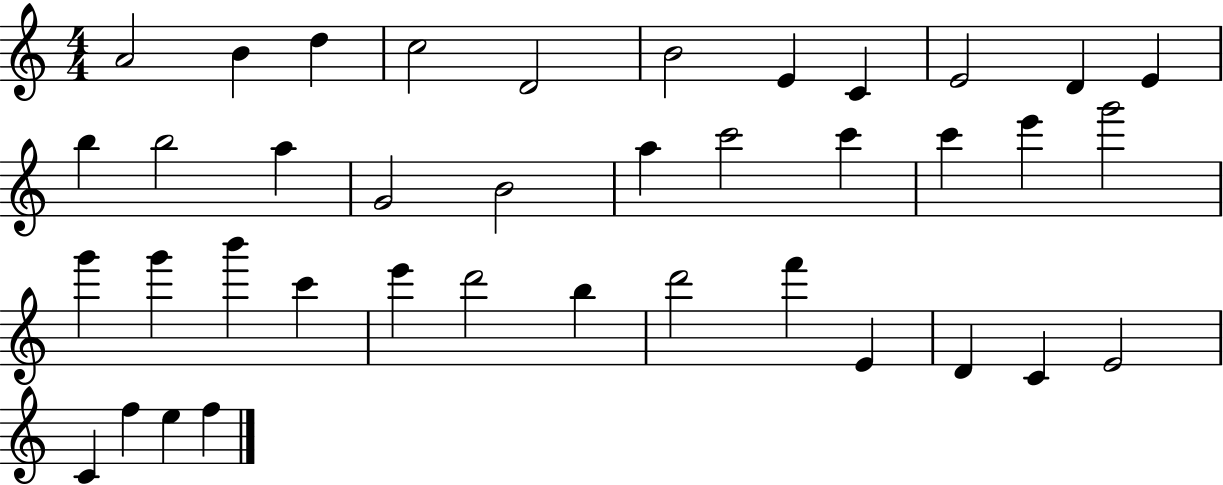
{
  \clef treble
  \numericTimeSignature
  \time 4/4
  \key c \major
  a'2 b'4 d''4 | c''2 d'2 | b'2 e'4 c'4 | e'2 d'4 e'4 | \break b''4 b''2 a''4 | g'2 b'2 | a''4 c'''2 c'''4 | c'''4 e'''4 g'''2 | \break g'''4 g'''4 b'''4 c'''4 | e'''4 d'''2 b''4 | d'''2 f'''4 e'4 | d'4 c'4 e'2 | \break c'4 f''4 e''4 f''4 | \bar "|."
}